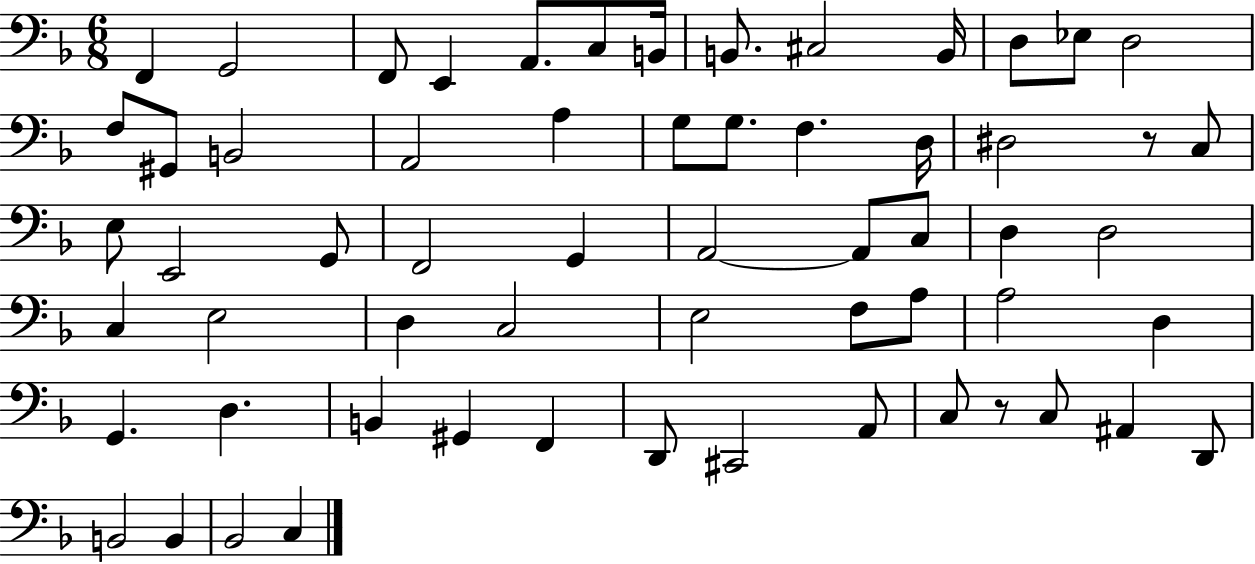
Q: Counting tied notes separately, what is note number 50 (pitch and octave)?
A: C#2